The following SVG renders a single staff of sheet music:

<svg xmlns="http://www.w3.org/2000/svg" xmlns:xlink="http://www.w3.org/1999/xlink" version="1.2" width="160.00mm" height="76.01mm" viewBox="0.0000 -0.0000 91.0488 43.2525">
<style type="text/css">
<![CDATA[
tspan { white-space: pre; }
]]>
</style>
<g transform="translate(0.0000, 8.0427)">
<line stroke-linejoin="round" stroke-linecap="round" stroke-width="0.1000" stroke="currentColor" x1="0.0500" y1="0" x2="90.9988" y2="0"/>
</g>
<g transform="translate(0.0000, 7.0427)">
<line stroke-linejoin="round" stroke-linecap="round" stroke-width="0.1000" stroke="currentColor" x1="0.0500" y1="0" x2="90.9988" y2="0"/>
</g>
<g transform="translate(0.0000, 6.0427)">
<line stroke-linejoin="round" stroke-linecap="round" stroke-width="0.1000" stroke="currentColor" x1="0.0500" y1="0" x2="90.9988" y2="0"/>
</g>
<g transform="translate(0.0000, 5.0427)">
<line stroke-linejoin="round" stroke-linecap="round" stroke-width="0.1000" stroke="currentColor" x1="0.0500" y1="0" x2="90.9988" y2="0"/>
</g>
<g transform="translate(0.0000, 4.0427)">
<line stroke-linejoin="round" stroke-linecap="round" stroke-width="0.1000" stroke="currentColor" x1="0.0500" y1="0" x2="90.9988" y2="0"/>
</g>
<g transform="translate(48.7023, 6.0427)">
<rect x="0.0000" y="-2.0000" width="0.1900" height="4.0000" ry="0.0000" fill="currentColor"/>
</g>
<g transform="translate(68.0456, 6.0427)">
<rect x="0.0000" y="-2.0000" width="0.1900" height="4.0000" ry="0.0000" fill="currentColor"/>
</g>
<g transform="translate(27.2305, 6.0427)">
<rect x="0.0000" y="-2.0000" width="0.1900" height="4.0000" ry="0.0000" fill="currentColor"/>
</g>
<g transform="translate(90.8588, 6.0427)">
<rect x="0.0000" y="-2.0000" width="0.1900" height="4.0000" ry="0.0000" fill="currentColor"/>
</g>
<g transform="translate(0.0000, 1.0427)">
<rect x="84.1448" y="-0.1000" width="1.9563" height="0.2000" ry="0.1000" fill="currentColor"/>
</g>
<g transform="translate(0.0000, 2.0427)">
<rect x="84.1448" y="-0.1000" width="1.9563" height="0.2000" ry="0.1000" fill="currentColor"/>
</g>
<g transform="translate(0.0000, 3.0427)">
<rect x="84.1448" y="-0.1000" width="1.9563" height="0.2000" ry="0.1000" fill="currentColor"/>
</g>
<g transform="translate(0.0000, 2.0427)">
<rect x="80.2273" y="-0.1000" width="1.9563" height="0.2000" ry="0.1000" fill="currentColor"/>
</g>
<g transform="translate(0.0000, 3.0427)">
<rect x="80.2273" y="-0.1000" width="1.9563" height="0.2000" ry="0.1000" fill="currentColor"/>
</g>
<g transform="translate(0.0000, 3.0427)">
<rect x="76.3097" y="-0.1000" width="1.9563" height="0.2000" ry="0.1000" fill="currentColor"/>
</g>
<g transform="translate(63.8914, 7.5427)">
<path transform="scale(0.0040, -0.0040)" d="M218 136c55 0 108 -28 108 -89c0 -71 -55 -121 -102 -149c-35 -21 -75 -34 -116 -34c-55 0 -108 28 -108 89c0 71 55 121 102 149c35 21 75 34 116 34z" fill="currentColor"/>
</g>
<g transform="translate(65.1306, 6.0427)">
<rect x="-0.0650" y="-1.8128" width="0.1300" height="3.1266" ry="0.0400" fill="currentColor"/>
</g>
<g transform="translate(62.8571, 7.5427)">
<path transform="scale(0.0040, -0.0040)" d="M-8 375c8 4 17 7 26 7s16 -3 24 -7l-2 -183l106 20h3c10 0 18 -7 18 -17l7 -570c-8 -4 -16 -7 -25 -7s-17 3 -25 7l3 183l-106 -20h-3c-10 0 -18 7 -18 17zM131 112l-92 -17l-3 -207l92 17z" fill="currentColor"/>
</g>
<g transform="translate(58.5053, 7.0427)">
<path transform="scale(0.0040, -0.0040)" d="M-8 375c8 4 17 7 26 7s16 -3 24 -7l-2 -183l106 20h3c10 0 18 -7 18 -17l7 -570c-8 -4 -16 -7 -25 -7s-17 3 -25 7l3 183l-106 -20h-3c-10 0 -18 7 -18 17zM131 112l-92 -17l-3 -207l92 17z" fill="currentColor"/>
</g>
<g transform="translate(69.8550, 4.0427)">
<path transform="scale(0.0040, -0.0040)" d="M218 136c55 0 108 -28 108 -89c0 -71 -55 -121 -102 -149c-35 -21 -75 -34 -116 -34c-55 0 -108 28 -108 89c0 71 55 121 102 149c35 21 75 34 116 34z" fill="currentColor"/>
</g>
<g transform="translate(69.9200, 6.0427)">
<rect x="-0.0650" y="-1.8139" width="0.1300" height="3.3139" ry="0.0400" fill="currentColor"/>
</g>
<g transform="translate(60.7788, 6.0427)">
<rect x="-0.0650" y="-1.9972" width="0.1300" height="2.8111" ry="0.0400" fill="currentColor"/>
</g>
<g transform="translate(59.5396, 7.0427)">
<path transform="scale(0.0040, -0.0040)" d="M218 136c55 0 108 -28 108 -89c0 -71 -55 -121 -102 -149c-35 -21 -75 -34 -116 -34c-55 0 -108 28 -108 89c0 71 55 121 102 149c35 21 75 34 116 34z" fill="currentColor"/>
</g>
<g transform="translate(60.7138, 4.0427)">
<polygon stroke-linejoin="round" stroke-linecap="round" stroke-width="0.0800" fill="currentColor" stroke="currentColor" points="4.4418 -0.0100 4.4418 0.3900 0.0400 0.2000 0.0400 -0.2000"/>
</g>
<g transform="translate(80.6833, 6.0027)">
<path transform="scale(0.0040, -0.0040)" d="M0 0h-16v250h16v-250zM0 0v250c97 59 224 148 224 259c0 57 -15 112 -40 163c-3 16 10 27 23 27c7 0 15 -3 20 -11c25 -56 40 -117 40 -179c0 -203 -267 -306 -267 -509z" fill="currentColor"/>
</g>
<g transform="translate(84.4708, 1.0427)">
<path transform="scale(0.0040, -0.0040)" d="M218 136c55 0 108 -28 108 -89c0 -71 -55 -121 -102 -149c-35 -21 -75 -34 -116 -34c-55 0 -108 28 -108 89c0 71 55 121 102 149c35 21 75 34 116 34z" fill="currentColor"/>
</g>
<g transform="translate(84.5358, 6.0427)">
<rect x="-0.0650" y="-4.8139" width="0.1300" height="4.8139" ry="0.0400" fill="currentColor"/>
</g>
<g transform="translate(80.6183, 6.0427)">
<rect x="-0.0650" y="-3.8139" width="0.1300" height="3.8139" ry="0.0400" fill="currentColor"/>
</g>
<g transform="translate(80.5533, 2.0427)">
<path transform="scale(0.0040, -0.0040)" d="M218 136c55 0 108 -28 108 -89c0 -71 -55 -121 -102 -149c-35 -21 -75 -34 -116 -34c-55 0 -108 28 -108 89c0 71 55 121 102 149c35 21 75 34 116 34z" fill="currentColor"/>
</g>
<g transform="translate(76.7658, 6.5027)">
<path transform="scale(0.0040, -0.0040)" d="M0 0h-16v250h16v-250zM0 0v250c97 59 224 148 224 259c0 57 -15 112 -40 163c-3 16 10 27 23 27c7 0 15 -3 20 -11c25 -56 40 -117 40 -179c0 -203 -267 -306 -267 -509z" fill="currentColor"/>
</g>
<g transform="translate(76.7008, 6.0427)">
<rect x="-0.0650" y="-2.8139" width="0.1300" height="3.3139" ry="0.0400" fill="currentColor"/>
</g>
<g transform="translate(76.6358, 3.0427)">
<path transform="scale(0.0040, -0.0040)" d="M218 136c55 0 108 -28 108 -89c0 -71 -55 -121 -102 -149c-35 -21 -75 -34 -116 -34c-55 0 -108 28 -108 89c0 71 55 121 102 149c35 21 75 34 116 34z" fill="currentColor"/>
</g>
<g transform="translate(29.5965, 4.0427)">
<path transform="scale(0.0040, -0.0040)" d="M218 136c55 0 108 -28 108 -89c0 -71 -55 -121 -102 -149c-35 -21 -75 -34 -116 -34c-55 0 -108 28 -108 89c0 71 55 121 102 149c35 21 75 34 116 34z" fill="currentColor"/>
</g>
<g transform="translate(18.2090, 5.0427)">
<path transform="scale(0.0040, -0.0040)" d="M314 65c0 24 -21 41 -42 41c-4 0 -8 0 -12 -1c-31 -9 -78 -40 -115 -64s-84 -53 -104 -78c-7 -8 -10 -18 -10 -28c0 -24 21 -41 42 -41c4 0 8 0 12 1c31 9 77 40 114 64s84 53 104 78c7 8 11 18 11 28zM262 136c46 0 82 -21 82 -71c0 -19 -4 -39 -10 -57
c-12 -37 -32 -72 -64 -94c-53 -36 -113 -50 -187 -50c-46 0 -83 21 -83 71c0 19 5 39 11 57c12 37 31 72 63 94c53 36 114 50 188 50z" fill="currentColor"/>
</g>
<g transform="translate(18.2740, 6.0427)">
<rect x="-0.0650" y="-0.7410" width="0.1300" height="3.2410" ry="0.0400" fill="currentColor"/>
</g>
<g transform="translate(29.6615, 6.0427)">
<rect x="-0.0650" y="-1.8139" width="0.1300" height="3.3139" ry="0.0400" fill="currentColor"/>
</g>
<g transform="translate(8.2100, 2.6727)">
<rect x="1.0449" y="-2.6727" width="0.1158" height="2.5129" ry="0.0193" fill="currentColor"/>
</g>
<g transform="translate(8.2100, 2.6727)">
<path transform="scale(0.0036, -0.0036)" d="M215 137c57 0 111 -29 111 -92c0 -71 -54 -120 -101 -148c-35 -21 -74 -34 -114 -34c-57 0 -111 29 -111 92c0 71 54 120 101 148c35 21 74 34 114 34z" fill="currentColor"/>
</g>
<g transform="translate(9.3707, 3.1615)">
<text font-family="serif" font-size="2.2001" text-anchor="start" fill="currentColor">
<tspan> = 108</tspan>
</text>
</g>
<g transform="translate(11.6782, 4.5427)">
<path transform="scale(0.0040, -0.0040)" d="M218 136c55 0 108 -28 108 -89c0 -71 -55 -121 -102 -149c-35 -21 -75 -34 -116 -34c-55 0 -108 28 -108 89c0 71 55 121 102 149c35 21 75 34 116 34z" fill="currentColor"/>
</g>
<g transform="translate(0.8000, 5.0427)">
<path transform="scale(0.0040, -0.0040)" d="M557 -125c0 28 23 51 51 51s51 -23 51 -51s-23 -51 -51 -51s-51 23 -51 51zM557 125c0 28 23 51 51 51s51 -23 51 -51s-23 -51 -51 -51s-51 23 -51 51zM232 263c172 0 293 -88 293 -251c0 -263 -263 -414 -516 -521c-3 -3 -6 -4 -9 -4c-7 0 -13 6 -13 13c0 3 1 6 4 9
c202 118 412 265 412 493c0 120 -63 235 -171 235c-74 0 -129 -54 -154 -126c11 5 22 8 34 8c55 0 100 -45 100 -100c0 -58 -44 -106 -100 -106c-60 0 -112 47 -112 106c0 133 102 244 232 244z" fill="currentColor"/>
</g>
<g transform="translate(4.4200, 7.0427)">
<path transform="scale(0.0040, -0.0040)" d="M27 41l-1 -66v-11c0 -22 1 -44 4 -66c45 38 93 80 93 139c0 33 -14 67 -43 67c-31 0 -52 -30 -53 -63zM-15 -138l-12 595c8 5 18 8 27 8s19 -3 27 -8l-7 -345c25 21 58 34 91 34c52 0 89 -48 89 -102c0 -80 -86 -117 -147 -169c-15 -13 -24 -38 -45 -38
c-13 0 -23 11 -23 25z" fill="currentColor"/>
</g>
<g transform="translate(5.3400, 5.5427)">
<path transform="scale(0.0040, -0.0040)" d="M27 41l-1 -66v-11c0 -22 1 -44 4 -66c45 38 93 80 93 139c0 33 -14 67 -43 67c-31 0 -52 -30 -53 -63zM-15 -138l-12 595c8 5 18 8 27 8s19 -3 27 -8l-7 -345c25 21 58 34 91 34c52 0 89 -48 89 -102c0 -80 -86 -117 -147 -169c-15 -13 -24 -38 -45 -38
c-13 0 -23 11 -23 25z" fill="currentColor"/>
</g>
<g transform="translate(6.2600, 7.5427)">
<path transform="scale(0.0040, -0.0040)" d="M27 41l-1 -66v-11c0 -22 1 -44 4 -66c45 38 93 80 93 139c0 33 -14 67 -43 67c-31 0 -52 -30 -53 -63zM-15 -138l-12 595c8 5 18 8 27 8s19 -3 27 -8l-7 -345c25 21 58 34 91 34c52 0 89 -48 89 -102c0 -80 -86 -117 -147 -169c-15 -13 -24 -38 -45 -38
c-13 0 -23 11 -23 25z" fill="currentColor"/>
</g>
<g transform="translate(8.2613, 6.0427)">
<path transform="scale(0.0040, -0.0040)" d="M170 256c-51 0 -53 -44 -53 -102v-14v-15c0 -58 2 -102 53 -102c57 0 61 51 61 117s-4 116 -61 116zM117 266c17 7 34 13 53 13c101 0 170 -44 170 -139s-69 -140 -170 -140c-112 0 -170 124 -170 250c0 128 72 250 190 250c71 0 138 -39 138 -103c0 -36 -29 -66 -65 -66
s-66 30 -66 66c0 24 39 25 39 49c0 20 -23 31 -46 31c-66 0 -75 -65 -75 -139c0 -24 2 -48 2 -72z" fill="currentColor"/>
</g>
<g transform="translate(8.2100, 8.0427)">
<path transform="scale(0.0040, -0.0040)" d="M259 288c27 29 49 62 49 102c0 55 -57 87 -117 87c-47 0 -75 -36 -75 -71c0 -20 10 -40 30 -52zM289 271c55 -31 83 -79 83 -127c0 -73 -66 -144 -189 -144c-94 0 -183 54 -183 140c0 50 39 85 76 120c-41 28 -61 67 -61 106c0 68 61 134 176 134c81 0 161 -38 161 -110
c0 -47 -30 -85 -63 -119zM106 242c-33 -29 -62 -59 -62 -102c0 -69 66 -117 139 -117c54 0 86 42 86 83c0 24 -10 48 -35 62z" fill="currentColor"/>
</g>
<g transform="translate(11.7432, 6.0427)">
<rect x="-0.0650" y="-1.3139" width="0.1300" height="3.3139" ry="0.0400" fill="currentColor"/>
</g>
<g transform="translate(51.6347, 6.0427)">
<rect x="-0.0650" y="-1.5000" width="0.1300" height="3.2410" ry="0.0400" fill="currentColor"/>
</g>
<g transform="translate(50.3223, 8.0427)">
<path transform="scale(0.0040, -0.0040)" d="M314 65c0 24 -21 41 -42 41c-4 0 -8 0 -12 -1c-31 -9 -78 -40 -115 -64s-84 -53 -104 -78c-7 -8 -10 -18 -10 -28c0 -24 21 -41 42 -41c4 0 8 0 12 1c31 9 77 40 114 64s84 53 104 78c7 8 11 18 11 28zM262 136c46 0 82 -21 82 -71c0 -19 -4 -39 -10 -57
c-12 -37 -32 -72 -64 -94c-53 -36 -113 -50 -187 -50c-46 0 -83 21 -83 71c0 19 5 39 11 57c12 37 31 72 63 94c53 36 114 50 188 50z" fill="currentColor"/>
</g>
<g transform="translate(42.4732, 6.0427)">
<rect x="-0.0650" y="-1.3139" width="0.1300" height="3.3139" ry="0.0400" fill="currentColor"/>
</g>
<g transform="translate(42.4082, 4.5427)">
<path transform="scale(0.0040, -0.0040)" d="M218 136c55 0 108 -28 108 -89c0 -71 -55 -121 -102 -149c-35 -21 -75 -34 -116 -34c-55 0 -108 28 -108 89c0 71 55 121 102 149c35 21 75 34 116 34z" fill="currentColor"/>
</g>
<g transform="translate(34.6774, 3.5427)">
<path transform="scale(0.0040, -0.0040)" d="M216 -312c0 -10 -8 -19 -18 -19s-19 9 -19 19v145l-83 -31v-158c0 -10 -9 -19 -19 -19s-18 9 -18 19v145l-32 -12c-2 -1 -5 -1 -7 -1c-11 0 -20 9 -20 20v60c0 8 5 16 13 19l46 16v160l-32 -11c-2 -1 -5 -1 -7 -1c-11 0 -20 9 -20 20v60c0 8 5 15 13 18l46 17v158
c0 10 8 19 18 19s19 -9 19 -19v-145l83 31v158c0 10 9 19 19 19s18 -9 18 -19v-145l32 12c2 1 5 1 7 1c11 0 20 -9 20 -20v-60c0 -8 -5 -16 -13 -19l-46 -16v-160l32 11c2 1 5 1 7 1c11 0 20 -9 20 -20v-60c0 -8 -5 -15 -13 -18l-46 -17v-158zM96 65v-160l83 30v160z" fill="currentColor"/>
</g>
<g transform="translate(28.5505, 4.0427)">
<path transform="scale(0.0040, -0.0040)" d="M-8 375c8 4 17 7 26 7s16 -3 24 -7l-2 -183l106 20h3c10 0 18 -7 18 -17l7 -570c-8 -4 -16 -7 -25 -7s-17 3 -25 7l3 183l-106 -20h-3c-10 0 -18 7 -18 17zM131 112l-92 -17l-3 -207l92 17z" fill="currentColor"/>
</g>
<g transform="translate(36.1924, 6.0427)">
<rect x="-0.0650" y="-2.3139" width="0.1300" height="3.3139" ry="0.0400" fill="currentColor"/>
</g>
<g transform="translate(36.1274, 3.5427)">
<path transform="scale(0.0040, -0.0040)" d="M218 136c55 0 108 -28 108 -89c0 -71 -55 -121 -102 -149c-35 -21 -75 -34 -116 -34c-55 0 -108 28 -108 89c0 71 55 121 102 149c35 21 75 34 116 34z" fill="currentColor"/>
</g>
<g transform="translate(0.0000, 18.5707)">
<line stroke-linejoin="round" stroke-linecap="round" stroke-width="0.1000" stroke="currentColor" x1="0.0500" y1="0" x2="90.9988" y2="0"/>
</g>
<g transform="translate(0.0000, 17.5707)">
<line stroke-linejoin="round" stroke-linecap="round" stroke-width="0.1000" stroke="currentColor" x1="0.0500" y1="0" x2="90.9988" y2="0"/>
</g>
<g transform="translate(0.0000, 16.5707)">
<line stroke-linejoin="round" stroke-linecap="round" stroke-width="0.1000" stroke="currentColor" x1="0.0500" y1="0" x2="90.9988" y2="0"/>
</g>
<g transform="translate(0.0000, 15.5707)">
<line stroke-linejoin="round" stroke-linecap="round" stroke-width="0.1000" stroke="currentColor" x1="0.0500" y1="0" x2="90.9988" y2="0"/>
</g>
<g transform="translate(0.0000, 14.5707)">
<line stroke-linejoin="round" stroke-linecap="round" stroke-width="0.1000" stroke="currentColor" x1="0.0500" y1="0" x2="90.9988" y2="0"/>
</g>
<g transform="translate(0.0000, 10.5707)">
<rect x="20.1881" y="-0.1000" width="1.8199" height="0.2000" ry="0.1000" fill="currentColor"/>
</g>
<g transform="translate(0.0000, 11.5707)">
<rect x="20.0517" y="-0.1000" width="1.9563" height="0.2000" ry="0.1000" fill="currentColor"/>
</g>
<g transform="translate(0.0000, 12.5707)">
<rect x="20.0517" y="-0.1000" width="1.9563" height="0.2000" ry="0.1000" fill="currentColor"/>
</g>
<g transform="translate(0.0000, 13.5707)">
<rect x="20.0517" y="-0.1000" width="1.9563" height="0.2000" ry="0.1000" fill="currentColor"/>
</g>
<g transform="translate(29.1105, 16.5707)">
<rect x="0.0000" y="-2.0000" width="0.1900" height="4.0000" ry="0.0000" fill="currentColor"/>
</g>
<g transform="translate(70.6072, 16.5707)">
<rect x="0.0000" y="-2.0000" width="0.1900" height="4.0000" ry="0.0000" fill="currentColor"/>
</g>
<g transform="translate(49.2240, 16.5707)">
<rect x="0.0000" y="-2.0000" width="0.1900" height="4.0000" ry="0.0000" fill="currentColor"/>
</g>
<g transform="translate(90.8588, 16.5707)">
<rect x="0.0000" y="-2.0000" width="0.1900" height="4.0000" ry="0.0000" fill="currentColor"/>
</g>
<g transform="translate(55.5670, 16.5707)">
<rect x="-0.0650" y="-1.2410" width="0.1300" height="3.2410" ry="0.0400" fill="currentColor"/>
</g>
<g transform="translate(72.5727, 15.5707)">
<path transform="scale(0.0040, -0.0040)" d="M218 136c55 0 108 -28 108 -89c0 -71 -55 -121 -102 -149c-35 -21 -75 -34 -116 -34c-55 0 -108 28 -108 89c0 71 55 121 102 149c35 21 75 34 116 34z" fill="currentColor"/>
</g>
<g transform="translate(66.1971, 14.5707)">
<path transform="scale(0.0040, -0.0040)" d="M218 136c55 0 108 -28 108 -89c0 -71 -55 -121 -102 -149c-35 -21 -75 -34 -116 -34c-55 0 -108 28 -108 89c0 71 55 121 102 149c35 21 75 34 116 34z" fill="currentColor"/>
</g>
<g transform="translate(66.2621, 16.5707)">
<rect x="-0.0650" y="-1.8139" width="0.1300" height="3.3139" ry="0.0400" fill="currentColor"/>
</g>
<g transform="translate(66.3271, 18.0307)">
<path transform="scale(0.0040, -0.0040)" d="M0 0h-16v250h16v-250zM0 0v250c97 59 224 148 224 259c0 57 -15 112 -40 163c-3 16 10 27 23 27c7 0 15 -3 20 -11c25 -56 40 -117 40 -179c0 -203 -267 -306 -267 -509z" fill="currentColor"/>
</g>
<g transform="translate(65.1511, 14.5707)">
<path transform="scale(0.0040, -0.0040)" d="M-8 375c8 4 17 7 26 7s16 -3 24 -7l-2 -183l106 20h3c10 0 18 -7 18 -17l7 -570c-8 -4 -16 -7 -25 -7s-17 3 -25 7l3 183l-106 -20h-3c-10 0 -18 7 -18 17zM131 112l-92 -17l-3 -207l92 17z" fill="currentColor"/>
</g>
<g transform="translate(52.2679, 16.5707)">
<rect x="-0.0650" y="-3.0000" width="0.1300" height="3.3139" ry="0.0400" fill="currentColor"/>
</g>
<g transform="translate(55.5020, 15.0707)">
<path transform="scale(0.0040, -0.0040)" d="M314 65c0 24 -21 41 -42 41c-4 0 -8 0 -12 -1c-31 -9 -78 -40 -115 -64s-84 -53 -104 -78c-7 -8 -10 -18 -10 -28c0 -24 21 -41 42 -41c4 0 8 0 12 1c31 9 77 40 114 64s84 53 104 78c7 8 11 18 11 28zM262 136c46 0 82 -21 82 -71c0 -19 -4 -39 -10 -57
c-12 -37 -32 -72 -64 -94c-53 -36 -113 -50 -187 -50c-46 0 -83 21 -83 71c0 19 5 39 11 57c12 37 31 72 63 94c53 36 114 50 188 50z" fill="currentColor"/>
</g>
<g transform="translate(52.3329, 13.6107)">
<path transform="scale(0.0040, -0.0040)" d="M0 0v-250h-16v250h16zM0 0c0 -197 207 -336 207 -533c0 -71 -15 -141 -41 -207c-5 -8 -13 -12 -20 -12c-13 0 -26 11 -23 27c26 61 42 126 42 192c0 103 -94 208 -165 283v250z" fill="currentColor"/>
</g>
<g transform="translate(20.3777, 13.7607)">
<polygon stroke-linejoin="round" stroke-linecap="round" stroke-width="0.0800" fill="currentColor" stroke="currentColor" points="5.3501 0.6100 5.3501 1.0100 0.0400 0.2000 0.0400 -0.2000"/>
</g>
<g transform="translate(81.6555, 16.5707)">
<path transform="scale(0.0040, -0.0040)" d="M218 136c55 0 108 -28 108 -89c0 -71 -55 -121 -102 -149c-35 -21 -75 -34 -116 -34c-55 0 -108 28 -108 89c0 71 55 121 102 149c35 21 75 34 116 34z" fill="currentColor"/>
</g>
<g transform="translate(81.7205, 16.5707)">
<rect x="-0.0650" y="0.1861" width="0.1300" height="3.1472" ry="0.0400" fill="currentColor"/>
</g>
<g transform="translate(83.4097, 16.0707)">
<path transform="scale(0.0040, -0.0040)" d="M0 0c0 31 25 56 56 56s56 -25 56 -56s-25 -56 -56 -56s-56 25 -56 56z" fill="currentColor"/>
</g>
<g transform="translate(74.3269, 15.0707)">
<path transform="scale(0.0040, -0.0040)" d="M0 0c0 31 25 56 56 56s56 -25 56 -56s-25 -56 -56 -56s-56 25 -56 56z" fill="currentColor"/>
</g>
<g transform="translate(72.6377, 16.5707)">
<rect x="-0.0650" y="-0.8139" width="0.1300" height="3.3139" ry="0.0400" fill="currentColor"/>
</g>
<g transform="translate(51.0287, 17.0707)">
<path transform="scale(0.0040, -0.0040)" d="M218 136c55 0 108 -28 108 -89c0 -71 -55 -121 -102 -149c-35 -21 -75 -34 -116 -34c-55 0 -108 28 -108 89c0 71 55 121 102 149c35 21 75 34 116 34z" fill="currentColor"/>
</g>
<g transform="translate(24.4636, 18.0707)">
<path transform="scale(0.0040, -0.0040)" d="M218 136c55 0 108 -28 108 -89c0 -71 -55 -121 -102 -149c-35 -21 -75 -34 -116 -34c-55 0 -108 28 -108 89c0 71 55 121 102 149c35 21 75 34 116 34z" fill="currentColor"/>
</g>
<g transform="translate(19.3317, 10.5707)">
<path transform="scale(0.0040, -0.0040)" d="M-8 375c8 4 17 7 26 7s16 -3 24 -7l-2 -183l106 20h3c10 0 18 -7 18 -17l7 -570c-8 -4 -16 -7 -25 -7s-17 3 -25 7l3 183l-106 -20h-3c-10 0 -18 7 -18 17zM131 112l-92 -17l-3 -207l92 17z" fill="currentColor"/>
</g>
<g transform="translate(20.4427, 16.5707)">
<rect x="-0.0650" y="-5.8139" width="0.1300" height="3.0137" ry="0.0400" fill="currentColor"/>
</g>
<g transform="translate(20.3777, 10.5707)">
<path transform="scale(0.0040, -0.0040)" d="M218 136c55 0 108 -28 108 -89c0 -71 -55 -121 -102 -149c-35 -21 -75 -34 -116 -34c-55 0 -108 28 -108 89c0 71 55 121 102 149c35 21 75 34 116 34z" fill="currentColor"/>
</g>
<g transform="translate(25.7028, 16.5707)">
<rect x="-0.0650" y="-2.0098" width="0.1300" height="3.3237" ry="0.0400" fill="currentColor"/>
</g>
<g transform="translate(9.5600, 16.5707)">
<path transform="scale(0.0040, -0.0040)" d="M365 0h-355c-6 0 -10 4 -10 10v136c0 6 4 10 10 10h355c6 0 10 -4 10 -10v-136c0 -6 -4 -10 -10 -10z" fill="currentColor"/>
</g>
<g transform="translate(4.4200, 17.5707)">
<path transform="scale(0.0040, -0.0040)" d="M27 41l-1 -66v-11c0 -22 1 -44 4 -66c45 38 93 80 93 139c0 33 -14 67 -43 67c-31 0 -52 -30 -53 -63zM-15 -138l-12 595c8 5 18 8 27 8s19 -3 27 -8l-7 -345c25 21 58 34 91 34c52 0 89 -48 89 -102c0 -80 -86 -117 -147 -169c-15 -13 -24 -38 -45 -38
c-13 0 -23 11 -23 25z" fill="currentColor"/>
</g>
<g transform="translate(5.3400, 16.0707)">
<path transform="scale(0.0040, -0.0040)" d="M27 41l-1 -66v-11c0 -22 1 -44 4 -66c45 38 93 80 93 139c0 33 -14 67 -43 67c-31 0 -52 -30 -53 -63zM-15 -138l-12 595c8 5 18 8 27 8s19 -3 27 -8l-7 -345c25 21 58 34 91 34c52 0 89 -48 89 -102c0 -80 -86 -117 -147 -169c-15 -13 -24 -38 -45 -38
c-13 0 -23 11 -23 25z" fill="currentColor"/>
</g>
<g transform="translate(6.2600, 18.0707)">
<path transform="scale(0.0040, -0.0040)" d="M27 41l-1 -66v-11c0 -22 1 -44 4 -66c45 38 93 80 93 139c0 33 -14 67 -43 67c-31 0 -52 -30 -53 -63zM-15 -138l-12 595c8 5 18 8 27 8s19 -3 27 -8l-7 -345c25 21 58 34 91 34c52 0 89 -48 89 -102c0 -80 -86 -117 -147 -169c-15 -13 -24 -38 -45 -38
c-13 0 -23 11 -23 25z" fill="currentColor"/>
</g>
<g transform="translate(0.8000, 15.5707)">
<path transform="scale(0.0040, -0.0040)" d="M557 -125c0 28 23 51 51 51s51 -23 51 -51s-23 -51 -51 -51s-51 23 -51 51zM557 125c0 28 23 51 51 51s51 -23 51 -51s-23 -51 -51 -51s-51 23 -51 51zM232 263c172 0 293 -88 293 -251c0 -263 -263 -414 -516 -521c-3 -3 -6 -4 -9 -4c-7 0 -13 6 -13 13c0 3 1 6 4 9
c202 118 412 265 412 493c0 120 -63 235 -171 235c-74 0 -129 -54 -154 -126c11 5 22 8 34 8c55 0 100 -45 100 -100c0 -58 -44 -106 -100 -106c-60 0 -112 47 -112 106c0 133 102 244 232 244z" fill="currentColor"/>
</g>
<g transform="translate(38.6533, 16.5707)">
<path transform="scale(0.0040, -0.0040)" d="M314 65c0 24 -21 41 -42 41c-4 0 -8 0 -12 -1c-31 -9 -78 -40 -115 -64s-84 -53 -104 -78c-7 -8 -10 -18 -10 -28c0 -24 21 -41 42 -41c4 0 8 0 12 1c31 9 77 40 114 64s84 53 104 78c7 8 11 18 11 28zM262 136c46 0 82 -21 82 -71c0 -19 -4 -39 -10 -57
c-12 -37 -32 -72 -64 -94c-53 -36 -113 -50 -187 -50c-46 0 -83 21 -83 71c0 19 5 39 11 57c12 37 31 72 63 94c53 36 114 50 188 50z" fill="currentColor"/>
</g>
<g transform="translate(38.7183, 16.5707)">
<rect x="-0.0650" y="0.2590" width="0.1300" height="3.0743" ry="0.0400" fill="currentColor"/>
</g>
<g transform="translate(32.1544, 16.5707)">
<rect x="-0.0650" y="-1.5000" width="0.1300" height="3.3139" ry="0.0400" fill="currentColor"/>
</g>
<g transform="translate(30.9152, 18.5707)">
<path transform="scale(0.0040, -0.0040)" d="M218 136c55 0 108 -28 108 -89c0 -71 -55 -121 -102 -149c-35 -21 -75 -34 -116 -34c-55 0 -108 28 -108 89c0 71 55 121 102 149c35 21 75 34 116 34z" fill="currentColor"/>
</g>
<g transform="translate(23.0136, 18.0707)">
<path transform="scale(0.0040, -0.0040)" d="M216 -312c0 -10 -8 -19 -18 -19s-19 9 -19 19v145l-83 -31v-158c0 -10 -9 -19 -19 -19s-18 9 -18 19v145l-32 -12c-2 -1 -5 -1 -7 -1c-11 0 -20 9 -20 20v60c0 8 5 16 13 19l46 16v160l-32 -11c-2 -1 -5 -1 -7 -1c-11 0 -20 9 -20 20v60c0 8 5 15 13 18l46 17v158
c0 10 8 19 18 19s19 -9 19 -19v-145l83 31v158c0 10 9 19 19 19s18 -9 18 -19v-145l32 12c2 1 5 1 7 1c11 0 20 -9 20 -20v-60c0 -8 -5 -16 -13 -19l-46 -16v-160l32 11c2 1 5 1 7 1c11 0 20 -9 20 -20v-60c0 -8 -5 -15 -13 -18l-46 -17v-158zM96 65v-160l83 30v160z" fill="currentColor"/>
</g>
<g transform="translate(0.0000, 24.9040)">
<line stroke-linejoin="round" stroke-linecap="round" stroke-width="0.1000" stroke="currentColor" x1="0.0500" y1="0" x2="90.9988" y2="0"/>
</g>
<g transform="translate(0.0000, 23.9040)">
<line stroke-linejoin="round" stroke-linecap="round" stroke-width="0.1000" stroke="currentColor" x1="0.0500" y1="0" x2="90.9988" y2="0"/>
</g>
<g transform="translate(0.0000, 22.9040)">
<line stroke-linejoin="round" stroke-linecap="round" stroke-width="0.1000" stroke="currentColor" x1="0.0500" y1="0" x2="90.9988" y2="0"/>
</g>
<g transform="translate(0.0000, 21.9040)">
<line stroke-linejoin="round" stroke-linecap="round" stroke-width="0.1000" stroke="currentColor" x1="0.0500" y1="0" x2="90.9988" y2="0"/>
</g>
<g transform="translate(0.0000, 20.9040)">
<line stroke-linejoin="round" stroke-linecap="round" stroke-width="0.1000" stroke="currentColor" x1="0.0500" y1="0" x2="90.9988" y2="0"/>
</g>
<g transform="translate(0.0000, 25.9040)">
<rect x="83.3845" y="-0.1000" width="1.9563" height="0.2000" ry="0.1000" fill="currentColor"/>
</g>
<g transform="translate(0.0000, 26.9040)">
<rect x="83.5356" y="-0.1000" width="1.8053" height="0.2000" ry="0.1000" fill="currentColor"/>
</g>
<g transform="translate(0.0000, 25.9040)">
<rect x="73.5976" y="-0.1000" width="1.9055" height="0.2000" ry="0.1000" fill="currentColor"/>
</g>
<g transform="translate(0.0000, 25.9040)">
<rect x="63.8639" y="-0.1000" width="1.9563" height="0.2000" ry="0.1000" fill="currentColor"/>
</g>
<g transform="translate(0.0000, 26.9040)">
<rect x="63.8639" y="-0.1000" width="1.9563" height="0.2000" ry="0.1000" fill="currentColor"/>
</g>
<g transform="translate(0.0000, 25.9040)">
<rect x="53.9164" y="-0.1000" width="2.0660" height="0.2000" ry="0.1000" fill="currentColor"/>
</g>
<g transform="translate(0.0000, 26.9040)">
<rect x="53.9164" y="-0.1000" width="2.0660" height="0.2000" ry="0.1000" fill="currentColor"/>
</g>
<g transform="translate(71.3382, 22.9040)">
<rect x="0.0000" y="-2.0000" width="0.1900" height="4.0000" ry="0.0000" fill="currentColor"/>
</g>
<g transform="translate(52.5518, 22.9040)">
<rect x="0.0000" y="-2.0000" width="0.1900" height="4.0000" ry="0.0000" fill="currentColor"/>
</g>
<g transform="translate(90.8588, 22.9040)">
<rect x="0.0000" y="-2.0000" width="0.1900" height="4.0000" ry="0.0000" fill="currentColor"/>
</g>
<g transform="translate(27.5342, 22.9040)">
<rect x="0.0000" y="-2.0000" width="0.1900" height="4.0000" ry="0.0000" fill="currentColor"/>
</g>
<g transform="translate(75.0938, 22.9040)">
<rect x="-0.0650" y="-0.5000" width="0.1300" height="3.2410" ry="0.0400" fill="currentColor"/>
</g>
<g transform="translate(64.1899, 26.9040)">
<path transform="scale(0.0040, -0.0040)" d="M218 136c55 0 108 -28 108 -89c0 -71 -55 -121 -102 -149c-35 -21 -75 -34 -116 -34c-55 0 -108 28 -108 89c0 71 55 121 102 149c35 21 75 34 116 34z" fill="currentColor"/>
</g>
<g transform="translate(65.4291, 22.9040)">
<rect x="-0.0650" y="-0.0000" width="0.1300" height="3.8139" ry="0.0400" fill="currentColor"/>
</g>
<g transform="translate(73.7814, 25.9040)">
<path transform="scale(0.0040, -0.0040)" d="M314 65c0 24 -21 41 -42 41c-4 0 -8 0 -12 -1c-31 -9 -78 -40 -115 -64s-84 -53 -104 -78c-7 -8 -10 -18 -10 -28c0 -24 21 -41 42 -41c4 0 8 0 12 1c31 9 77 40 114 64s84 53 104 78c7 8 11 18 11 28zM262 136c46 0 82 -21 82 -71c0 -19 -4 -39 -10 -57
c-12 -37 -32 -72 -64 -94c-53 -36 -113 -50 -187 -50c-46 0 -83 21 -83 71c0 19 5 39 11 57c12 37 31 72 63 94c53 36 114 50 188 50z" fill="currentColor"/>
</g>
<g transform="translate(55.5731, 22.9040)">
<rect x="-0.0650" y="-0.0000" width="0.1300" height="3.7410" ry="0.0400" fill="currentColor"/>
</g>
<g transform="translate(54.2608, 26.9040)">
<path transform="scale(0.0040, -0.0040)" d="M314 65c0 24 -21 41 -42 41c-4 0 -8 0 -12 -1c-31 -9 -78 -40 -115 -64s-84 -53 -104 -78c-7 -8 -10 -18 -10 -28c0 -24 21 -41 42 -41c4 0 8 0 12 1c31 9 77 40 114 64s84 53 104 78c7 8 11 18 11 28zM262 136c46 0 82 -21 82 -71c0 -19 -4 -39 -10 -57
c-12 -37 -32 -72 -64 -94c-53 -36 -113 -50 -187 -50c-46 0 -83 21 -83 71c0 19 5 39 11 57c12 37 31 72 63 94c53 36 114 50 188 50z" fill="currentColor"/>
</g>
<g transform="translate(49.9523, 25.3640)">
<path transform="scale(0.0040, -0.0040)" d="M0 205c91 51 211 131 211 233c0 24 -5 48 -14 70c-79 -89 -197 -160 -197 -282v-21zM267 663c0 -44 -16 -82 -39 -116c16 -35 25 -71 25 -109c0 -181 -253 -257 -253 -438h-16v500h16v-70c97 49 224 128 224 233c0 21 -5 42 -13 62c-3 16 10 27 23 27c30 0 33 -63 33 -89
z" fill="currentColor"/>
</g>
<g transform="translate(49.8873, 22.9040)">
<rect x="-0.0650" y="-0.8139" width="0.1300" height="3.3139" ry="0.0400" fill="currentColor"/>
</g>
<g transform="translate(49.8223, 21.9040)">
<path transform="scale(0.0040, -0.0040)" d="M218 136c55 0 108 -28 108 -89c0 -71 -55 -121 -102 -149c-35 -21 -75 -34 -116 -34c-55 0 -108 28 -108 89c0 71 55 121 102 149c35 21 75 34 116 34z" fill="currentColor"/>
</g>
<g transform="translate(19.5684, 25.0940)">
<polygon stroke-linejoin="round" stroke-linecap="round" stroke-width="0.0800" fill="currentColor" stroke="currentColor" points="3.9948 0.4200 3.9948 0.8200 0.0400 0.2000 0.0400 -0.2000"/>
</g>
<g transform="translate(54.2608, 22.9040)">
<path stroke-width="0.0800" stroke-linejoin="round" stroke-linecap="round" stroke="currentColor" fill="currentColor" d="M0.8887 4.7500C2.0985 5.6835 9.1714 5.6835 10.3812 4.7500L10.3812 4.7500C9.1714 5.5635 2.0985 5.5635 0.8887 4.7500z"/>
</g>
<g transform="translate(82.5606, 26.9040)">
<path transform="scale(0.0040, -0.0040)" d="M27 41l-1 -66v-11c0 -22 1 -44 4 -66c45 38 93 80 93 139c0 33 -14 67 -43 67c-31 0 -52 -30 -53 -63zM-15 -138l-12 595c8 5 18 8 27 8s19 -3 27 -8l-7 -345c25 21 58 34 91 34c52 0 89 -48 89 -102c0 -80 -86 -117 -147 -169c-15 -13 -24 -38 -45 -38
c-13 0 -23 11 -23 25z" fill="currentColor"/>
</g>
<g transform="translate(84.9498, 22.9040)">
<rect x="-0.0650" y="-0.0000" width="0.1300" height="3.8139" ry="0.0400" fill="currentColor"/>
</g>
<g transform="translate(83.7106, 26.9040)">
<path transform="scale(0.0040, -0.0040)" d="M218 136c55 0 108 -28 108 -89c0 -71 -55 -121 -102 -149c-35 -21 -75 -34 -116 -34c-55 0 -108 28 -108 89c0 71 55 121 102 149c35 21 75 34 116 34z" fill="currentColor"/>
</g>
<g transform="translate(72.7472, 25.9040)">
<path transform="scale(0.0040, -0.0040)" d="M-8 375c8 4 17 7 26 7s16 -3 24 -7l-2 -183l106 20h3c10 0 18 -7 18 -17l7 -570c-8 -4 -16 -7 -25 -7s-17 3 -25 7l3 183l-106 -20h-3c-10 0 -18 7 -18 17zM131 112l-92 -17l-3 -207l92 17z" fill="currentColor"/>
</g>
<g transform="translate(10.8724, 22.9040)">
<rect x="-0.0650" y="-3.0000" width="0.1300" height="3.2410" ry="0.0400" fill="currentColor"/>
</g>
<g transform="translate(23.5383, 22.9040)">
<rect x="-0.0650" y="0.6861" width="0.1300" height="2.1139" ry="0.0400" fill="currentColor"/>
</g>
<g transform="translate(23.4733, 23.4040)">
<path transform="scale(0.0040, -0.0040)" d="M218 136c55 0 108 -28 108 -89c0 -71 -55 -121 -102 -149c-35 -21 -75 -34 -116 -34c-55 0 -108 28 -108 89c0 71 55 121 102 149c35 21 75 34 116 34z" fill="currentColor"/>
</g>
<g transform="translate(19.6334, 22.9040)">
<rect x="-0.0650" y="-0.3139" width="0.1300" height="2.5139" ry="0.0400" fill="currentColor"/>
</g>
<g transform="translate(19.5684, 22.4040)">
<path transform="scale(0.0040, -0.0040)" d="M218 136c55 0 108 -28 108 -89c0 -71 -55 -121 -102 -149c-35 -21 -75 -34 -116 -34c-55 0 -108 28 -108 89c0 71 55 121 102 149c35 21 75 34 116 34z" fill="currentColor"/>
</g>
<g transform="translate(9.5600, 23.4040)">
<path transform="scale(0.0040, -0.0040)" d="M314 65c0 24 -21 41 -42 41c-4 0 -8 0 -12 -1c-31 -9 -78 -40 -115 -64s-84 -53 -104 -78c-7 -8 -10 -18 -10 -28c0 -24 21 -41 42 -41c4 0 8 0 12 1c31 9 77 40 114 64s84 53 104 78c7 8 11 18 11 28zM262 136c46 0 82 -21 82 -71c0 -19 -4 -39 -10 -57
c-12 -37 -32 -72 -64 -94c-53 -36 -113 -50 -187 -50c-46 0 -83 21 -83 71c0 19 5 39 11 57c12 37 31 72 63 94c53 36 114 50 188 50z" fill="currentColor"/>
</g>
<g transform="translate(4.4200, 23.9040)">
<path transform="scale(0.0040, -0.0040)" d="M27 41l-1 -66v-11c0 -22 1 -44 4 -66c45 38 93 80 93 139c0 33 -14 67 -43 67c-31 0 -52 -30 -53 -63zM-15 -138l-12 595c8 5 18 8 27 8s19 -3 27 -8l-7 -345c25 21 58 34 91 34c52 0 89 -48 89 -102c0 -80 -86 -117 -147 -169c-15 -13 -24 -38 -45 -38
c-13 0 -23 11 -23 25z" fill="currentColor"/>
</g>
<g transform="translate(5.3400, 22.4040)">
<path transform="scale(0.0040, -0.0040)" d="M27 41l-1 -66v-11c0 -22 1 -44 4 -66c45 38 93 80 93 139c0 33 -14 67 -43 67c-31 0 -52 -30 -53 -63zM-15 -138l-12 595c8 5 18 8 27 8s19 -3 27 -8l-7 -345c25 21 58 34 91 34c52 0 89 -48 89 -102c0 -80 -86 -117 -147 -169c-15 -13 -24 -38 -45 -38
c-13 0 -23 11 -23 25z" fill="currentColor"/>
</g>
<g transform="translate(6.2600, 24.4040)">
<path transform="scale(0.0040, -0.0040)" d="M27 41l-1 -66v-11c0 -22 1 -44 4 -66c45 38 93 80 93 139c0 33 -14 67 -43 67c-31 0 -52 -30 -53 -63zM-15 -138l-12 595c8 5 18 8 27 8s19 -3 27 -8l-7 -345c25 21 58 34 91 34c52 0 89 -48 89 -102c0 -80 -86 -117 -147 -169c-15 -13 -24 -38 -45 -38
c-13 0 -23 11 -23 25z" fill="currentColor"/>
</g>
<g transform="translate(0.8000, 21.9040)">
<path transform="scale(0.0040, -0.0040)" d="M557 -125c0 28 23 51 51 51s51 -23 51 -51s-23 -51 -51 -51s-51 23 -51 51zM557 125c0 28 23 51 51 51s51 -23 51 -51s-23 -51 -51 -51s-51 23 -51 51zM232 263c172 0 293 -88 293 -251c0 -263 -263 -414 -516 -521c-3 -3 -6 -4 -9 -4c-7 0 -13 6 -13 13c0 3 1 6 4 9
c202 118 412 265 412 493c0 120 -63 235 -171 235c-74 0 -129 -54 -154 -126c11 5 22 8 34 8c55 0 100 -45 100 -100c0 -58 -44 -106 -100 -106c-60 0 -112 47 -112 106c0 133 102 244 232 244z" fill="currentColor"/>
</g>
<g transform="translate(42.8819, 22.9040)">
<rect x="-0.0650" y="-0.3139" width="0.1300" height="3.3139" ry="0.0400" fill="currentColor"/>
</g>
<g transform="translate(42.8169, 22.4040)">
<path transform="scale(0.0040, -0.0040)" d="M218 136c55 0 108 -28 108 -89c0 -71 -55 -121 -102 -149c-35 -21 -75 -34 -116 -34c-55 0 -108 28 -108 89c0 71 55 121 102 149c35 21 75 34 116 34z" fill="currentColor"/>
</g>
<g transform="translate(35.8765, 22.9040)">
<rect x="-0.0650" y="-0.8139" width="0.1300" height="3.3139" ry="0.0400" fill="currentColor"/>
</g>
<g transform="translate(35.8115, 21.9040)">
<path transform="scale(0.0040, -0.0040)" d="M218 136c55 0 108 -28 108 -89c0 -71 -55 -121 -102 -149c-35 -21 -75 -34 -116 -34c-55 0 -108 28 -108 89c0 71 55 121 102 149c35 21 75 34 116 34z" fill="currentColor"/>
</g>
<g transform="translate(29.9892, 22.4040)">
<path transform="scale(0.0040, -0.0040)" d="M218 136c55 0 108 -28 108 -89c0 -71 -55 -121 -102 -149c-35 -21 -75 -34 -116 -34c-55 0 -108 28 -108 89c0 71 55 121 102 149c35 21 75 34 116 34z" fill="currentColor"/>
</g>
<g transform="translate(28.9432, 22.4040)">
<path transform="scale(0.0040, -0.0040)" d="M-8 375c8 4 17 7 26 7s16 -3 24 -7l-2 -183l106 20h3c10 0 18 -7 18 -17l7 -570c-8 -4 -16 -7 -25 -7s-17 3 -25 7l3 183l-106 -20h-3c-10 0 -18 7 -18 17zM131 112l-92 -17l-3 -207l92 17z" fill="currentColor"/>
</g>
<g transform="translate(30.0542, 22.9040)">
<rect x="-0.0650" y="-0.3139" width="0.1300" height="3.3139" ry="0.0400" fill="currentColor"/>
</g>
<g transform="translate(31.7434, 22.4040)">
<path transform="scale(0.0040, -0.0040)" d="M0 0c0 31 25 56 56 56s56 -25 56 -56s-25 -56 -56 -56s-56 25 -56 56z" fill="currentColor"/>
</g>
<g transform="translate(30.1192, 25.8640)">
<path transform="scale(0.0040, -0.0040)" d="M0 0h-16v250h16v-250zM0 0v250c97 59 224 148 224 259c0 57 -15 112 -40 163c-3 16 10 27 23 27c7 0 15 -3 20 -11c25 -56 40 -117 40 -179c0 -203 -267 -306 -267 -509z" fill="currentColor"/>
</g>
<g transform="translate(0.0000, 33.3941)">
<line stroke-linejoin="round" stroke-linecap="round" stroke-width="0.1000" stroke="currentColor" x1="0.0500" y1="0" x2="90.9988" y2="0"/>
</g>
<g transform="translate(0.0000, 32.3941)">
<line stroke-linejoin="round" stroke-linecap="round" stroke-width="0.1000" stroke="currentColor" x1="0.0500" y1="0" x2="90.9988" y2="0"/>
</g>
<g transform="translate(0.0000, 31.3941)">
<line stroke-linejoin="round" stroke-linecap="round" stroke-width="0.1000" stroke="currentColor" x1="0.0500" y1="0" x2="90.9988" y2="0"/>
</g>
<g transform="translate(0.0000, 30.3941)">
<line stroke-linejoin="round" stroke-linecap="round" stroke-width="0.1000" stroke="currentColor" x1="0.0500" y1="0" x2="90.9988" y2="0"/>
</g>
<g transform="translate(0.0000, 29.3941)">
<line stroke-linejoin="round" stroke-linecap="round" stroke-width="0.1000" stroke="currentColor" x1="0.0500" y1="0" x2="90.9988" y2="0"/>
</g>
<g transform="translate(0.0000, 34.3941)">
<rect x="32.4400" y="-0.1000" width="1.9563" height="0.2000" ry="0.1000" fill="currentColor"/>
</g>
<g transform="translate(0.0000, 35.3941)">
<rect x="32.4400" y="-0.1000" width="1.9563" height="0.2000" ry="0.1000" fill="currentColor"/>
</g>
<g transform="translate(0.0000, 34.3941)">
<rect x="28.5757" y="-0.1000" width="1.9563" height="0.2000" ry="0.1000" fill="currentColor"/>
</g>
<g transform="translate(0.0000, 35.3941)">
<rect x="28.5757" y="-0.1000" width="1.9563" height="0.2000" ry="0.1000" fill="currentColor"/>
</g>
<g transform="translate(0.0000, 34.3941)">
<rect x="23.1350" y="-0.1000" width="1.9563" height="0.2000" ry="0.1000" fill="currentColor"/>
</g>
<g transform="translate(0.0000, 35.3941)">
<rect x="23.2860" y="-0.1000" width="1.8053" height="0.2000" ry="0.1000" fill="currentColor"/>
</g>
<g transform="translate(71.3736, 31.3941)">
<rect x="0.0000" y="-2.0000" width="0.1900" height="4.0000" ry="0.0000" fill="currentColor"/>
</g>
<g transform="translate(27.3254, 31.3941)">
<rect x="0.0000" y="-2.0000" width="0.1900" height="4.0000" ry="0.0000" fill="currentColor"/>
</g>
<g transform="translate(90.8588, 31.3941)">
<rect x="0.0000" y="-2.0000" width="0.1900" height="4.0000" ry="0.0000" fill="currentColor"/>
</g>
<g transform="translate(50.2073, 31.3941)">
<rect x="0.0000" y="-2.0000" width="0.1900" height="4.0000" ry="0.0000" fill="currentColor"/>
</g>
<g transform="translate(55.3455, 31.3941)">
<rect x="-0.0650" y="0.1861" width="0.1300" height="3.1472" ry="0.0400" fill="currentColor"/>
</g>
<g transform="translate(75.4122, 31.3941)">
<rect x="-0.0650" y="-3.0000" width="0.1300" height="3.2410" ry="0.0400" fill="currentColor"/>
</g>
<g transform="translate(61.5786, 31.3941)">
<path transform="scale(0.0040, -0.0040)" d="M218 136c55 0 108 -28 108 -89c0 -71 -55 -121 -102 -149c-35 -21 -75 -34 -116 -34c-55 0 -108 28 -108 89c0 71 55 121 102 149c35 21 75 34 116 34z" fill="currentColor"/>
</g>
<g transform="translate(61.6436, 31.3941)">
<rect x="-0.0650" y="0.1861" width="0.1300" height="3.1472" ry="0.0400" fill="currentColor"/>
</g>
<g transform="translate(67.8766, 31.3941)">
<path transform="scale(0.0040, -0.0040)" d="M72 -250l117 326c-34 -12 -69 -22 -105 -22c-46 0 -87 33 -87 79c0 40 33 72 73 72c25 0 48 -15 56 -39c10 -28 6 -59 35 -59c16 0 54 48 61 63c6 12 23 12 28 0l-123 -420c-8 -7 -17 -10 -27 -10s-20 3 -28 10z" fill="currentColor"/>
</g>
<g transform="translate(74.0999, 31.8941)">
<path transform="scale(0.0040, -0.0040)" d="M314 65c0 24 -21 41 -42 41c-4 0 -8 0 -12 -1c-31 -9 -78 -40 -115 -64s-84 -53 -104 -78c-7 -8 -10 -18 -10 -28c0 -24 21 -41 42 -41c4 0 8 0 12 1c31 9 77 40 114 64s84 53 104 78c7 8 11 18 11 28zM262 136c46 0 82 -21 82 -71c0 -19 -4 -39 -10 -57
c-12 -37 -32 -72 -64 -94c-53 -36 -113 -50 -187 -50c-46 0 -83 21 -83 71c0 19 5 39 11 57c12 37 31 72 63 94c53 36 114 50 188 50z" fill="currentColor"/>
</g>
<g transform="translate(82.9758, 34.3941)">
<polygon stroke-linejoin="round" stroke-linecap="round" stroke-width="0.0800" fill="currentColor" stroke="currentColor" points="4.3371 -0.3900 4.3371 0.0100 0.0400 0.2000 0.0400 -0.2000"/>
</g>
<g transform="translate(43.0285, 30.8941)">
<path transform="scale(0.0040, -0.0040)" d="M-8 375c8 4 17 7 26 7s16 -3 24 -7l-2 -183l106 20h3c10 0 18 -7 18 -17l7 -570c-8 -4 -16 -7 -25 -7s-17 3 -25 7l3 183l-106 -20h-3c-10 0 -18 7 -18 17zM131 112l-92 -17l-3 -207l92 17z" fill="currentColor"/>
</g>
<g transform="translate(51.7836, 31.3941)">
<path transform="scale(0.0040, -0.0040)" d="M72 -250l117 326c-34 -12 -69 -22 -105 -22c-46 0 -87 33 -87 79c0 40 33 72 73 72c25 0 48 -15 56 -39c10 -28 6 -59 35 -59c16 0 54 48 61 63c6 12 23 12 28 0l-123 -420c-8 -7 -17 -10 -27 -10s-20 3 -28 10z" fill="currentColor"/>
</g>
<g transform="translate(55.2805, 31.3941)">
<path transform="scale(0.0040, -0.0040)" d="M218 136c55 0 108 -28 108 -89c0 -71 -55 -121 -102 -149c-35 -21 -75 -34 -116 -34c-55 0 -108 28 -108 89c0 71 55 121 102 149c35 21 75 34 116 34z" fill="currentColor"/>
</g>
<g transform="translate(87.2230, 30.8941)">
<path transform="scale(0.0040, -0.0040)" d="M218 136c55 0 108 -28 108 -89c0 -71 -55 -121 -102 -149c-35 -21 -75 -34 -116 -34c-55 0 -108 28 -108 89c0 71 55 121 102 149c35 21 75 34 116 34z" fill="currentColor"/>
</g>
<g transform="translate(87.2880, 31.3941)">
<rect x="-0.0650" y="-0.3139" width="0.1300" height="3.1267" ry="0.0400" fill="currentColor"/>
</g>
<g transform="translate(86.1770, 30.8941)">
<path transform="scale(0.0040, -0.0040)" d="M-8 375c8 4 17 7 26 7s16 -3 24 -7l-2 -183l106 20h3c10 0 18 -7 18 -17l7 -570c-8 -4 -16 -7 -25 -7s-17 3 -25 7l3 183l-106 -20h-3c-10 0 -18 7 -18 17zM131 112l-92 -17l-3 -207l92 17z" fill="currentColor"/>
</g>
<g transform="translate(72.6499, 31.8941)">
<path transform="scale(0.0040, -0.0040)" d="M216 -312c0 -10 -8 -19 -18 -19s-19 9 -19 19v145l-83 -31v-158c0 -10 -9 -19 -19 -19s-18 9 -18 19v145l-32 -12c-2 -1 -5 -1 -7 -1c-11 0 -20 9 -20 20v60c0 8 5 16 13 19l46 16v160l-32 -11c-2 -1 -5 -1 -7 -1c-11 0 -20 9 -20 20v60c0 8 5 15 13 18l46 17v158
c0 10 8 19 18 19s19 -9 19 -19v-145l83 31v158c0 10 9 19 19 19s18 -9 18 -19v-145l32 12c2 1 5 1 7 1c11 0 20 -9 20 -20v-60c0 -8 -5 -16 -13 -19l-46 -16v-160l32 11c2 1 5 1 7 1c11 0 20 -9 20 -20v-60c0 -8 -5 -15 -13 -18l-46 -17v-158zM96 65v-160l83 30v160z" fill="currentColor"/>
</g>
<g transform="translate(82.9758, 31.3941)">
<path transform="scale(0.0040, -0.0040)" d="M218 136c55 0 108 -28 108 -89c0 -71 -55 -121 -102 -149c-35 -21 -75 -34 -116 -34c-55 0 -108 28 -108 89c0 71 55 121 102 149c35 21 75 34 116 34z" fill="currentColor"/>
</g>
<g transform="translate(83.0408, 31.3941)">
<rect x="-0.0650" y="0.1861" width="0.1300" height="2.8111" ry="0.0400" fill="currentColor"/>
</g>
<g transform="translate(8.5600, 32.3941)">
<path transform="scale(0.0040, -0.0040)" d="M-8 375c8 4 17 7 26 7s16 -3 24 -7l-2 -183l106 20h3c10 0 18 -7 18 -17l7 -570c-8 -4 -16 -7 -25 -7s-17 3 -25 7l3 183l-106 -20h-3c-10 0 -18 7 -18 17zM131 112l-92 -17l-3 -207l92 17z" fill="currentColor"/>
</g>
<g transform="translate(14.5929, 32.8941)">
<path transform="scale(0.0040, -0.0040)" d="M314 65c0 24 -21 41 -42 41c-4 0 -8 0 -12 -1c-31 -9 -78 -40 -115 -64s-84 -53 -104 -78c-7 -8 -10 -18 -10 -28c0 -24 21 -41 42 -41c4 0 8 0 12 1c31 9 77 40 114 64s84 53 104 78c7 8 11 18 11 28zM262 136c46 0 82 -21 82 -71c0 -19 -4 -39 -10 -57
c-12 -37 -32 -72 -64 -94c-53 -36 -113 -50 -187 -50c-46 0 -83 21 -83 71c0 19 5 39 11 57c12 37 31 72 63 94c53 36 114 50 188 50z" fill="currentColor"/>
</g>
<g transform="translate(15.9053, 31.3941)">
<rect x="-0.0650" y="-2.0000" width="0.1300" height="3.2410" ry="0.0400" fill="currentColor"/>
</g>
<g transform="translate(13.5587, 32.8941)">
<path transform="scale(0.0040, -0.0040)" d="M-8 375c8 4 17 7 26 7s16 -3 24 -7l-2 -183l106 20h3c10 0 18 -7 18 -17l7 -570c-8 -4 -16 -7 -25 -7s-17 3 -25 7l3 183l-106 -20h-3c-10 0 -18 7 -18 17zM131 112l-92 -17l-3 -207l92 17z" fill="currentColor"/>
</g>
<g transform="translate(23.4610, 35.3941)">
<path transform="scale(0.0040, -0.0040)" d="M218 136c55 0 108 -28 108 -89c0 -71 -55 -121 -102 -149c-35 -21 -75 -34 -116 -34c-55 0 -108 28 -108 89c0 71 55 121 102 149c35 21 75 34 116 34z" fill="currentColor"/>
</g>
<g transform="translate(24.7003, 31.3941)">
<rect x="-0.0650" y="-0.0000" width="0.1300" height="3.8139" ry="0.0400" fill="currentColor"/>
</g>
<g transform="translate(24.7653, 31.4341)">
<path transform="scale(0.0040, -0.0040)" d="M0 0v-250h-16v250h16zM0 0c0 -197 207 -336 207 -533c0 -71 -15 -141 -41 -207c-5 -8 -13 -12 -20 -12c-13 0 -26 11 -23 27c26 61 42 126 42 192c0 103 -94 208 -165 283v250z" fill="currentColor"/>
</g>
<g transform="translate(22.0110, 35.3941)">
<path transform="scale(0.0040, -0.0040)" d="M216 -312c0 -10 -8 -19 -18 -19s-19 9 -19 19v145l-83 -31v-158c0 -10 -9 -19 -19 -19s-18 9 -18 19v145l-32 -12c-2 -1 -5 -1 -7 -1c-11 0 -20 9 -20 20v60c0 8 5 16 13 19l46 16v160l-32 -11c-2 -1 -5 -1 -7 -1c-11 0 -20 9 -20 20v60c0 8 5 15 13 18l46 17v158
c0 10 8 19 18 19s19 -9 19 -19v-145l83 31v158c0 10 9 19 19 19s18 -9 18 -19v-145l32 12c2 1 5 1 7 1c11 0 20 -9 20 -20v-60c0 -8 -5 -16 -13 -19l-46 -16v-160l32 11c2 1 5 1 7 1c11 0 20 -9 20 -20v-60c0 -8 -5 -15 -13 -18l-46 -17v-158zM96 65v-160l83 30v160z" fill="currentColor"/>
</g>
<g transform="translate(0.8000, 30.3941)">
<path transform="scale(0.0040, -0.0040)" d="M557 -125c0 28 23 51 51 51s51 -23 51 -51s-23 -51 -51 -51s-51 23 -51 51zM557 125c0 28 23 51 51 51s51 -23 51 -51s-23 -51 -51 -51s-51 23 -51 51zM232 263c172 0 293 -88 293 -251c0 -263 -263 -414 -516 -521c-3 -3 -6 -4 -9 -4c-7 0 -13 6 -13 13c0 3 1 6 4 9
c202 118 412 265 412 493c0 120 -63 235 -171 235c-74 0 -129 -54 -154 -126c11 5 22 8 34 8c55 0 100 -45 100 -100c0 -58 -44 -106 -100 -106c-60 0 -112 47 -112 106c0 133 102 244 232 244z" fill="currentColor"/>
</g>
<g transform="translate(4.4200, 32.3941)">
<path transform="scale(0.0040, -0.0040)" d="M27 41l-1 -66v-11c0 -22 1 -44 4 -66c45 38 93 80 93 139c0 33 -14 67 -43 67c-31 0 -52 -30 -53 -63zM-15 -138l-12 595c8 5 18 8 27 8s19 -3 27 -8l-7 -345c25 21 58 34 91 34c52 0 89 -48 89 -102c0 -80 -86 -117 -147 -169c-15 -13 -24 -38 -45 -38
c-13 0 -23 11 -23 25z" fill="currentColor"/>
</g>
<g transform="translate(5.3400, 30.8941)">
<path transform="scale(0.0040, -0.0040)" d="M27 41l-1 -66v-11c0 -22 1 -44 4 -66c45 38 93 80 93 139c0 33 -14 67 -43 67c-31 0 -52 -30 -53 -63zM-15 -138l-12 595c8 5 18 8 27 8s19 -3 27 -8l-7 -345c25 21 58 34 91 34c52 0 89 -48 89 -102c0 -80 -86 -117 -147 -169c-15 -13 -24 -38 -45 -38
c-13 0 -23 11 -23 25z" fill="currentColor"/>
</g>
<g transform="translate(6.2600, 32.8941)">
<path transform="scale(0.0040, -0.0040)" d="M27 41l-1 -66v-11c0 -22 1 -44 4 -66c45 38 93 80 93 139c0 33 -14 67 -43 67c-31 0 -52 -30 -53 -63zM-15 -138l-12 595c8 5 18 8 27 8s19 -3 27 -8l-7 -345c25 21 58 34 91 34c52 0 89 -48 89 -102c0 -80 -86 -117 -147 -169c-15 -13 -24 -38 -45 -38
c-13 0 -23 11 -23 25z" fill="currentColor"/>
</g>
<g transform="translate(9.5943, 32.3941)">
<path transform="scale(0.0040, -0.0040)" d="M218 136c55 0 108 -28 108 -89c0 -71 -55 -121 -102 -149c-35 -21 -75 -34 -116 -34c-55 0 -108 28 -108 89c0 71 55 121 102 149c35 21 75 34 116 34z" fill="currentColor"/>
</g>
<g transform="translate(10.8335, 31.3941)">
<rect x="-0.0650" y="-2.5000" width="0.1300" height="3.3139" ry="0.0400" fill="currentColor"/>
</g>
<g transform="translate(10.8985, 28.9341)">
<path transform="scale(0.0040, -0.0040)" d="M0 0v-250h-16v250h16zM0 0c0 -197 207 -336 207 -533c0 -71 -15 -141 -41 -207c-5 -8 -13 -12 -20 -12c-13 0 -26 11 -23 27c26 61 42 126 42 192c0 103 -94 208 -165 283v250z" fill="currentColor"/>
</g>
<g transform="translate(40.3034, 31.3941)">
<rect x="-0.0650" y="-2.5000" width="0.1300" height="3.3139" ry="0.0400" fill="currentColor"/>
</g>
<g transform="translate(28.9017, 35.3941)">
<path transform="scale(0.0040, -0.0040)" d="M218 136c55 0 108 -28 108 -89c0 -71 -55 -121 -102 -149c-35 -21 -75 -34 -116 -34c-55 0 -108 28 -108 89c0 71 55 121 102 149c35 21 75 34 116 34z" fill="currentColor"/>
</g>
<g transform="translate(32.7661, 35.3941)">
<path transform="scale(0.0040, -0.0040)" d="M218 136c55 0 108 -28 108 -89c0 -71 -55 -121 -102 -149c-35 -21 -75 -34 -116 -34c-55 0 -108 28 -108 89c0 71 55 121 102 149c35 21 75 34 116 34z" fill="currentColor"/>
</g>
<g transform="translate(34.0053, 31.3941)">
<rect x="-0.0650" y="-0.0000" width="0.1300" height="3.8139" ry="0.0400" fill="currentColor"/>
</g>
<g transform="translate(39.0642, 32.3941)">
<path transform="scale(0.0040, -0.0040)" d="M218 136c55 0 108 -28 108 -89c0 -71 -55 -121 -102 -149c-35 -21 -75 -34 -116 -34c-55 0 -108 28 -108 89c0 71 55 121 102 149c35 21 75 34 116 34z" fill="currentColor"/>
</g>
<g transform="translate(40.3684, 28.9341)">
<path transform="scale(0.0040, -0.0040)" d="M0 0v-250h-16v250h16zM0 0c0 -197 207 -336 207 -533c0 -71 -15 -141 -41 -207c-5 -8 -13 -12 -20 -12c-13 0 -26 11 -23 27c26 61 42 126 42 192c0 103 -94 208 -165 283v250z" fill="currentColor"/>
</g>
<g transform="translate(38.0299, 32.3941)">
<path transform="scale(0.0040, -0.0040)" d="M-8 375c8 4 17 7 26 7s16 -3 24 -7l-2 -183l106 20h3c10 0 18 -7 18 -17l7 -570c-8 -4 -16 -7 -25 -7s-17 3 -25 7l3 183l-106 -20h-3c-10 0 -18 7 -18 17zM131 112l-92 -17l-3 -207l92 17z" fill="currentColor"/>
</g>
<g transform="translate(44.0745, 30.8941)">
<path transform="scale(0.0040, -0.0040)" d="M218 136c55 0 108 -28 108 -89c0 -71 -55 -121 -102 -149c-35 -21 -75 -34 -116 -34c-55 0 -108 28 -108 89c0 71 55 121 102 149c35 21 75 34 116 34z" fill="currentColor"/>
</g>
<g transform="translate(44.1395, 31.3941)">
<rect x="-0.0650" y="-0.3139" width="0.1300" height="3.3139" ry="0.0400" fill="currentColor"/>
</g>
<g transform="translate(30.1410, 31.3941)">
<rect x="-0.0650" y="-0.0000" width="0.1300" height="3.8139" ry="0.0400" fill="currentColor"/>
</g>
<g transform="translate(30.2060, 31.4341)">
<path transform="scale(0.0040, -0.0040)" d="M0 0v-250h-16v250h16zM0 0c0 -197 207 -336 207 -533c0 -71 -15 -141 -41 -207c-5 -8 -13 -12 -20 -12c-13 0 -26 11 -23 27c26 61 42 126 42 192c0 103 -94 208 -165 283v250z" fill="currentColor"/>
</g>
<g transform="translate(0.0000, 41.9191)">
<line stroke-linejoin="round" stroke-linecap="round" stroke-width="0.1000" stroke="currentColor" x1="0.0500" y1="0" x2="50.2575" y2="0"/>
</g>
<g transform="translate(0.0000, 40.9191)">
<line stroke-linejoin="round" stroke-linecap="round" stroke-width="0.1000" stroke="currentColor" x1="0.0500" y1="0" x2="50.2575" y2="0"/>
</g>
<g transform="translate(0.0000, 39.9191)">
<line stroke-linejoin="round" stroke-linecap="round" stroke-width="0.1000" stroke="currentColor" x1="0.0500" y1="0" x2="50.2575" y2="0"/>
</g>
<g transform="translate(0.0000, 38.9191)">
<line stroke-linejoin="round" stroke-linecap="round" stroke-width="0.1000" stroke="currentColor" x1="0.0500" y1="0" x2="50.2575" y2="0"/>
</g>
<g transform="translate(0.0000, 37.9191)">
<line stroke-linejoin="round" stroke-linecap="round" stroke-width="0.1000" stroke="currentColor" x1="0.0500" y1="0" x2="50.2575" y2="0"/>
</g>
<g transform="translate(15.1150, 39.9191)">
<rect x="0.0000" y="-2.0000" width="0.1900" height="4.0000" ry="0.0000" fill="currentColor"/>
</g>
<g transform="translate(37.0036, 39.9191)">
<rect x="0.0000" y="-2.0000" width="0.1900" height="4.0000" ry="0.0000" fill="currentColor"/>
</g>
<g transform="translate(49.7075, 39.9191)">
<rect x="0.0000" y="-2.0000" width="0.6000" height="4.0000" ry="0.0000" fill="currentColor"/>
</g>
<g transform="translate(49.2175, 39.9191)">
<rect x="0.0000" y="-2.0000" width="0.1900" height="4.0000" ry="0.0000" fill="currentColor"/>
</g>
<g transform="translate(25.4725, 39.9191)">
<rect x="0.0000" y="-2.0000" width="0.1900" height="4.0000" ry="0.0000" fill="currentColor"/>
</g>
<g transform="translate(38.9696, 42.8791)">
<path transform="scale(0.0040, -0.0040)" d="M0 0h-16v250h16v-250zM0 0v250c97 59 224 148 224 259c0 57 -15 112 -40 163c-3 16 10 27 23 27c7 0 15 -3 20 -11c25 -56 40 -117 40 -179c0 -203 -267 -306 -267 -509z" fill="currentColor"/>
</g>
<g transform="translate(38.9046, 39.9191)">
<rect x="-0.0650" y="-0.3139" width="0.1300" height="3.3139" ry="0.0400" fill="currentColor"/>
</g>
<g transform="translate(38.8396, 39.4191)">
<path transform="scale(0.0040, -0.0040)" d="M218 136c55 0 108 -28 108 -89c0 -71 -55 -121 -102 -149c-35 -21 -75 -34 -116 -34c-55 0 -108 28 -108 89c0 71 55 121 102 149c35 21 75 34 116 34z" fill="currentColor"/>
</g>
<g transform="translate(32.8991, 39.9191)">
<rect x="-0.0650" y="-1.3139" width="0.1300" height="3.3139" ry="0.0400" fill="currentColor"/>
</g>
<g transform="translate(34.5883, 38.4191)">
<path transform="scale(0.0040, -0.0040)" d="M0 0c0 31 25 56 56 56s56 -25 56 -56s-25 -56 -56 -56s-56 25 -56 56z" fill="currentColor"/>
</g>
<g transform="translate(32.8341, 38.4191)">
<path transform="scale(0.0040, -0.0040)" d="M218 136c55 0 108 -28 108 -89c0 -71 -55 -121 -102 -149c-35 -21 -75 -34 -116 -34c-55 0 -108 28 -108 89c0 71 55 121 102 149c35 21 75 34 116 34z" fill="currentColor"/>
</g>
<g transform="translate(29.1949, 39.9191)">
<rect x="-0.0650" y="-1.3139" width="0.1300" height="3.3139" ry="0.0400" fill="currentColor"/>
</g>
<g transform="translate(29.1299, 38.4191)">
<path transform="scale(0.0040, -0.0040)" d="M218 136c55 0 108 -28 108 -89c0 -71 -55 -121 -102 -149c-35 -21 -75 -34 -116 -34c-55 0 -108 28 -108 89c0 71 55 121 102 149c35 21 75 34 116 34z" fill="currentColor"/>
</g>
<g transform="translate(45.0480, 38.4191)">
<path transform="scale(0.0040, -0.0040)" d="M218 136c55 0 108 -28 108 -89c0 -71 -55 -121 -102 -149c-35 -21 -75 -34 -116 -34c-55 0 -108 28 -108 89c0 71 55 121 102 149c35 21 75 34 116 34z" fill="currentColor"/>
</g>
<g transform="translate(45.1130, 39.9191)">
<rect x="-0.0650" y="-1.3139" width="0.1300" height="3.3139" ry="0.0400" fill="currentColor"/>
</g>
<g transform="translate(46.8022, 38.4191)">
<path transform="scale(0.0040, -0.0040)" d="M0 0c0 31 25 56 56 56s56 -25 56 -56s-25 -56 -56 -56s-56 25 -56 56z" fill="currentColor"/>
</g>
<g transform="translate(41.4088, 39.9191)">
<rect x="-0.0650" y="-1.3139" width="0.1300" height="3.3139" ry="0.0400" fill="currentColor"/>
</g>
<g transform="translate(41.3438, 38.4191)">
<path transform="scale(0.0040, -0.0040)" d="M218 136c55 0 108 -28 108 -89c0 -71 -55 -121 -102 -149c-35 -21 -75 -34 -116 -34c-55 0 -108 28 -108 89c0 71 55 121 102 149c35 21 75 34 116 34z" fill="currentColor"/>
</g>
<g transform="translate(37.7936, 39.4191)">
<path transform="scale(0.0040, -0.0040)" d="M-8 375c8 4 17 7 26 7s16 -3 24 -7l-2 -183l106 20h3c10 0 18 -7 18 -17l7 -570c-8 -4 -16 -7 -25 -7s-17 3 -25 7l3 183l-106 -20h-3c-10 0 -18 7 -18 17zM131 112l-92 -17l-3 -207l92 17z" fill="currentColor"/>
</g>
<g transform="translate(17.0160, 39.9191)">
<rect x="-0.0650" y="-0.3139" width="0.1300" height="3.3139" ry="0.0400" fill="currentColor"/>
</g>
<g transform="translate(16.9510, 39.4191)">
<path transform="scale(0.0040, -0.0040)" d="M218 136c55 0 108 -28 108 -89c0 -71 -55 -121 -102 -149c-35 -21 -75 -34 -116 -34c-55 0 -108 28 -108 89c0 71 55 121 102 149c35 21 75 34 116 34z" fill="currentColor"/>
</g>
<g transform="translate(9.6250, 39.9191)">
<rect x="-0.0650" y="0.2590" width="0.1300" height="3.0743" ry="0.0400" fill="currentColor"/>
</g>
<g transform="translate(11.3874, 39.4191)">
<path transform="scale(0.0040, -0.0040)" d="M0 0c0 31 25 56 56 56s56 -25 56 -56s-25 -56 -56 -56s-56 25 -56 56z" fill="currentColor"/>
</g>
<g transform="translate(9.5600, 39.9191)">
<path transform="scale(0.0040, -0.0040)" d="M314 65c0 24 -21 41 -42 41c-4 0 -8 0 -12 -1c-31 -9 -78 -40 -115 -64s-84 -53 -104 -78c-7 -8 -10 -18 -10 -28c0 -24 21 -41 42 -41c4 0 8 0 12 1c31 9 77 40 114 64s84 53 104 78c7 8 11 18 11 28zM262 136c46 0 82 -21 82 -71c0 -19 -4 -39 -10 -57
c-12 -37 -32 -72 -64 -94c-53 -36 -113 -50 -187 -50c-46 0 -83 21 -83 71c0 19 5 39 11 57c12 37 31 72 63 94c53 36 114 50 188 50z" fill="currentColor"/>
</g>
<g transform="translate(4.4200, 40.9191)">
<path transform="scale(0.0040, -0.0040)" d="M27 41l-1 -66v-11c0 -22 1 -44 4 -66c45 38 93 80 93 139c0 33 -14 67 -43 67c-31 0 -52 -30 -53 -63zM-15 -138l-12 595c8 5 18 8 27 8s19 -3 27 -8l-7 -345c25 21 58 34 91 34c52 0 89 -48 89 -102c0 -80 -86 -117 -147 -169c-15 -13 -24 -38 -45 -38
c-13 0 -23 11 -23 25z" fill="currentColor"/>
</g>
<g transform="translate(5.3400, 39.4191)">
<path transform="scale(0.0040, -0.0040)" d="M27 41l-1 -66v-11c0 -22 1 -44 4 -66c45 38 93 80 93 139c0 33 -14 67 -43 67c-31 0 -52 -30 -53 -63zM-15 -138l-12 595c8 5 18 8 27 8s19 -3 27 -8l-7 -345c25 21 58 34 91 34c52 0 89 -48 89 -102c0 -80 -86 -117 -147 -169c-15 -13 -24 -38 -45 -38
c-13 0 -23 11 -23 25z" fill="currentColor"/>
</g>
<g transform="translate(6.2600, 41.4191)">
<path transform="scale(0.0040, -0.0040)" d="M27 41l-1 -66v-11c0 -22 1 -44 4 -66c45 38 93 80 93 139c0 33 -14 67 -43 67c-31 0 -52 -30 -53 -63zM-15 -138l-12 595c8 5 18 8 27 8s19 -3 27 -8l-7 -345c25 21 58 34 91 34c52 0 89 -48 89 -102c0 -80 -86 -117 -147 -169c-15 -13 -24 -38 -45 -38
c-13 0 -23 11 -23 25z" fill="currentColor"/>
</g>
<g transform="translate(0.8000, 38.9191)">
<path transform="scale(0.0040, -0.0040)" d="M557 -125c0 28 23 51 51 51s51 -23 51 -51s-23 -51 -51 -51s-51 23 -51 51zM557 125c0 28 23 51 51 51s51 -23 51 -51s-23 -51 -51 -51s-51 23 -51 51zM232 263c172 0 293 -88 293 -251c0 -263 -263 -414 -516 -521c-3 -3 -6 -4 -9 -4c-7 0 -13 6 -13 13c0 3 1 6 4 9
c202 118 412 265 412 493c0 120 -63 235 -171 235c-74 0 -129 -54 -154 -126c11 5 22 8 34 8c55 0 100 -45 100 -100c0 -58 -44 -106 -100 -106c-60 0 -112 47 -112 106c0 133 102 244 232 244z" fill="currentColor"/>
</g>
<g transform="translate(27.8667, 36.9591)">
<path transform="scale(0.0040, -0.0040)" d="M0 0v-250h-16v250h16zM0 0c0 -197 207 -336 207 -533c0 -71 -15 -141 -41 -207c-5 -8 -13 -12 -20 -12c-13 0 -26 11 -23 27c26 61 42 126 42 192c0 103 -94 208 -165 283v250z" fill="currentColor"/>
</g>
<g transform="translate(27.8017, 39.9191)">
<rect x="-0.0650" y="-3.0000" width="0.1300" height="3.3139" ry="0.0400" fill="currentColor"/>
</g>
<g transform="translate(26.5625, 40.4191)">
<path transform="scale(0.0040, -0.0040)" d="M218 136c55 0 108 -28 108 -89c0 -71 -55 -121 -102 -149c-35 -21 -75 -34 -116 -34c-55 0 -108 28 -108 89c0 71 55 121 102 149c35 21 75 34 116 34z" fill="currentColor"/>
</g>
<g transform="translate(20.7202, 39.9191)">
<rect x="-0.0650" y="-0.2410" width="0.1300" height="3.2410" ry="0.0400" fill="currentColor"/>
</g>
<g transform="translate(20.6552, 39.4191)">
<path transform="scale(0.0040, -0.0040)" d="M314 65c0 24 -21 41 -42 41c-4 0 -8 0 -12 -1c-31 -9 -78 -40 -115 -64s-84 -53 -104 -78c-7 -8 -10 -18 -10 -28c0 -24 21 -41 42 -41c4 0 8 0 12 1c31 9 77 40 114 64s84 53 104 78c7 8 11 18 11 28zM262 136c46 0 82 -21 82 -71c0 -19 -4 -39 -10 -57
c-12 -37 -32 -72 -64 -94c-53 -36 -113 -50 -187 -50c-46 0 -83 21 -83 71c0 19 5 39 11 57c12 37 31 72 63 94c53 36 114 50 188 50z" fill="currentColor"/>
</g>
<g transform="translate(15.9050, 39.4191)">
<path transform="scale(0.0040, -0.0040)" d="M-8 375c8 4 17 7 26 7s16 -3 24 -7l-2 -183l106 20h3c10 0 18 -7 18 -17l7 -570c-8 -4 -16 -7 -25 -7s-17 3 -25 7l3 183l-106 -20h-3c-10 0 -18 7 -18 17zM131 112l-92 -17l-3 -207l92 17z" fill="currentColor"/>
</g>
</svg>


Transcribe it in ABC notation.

X:1
T:
M:6/8
L:1/8
Q:1/4=108
K:Eb clef=bass
G,2 F,4 | =A,2 ^B,2 G,2 | G,,4 =B,, =A,, | A,2 C E G2 |
z4 =B ^A,, | G,,2 D,4 | C, G,4 =A, | F,3 D,3 |
C,4 E, C, | =E,3/2 F,2 =E,2 F,/2 | C,,4- C,,2 | =E,,4 _C,,2 |
=B,, =A,,4 ^C,, | C,, C,,2 =B,, =E,2 | z D,2 D,2 z | ^C,4 D, =E, |
D,6 | =E,2 =E,4 | C, G,2 G,3 | =E, G,2 G,3 |]